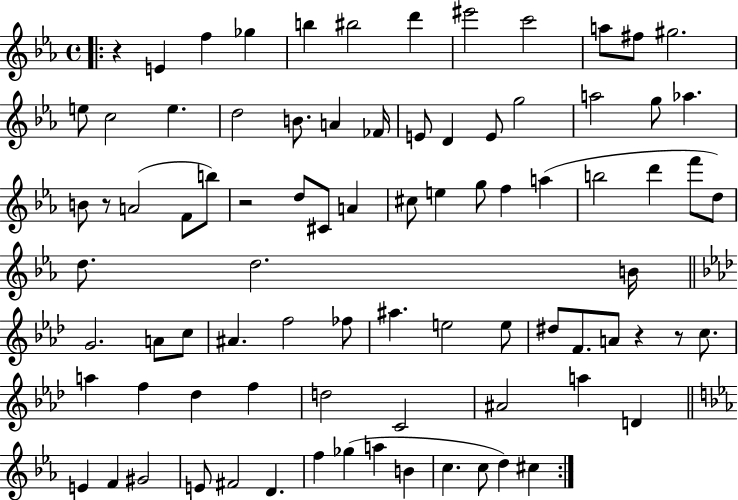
R/q E4/q F5/q Gb5/q B5/q B#5/h D6/q E#6/h C6/h A5/e F#5/e G#5/h. E5/e C5/h E5/q. D5/h B4/e. A4/q Fb4/s E4/e D4/q E4/e G5/h A5/h G5/e Ab5/q. B4/e R/e A4/h F4/e B5/e R/h D5/e C#4/e A4/q C#5/e E5/q G5/e F5/q A5/q B5/h D6/q F6/e D5/e D5/e. D5/h. B4/s G4/h. A4/e C5/e A#4/q. F5/h Fb5/e A#5/q. E5/h E5/e D#5/e F4/e. A4/e R/q R/e C5/e. A5/q F5/q Db5/q F5/q D5/h C4/h A#4/h A5/q D4/q E4/q F4/q G#4/h E4/e F#4/h D4/q. F5/q Gb5/q A5/q B4/q C5/q. C5/e D5/q C#5/q